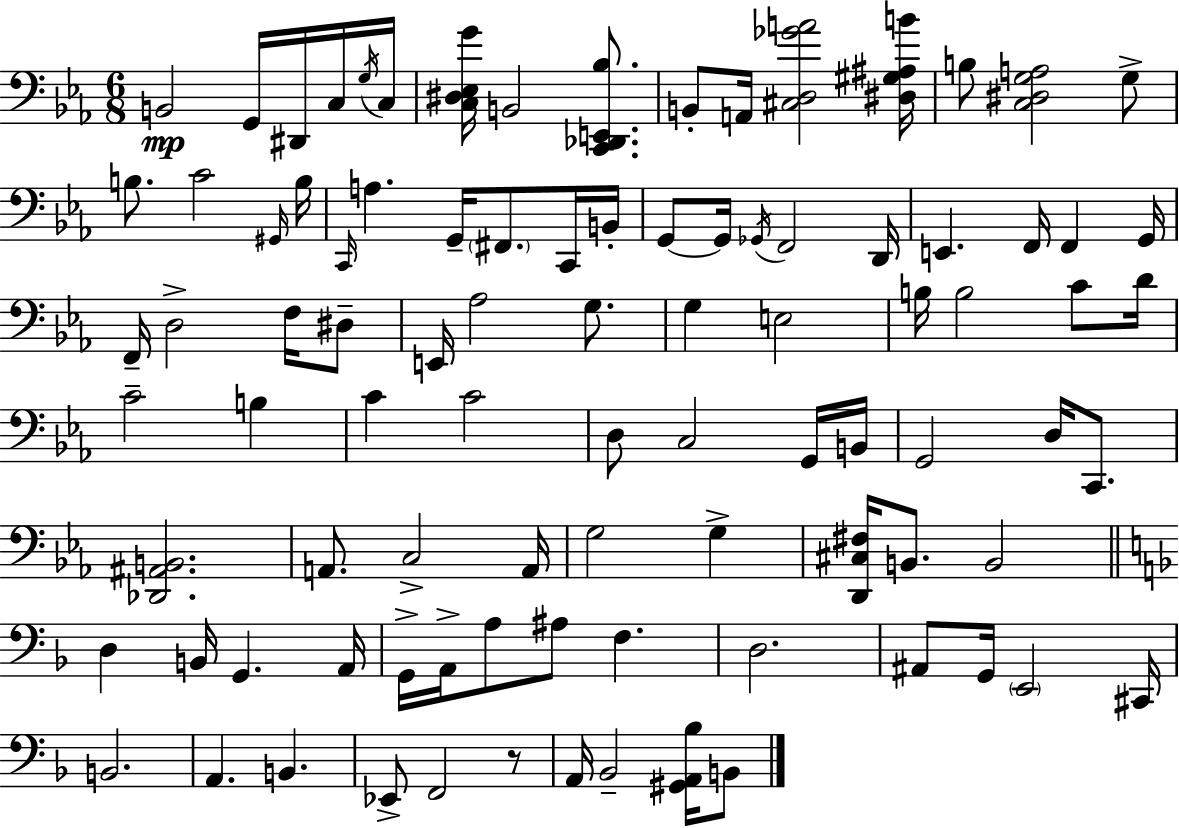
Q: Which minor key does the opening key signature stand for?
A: C minor